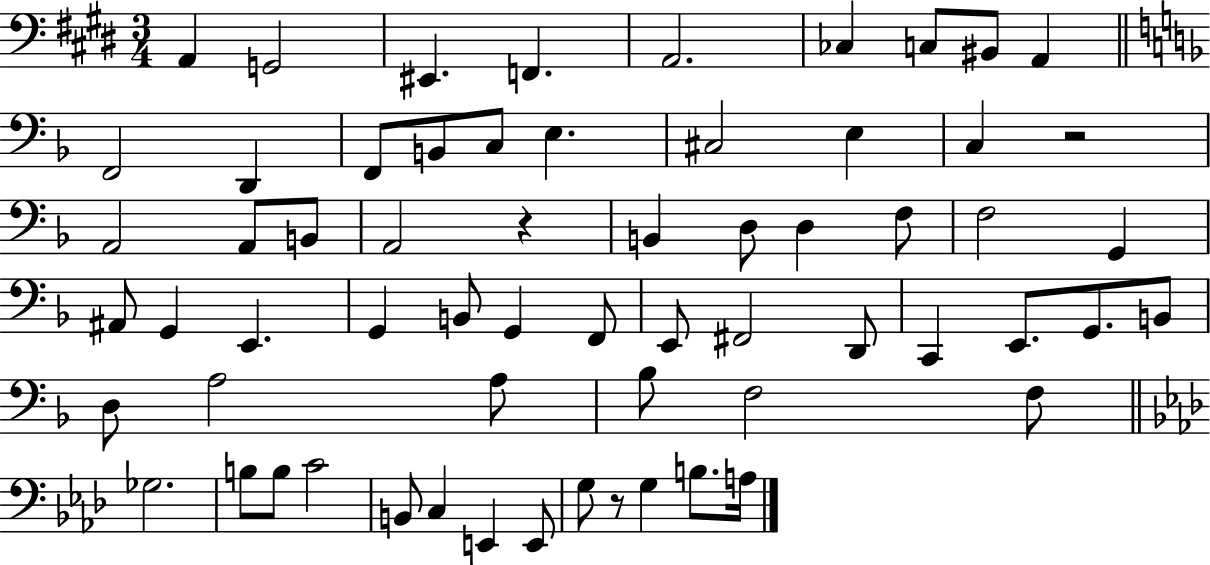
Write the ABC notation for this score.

X:1
T:
M:3/4
L:1/8
K:E clef=bass
A,,2 =G,,4 | ^E,,3 =F,,3 | A,,6 | _C,2 =C, ^B,, A,,2 ||
K:F clef=bass
F,,4 D,,2 | F,, =B,, C, E,3 | ^C,4 E,2 | C,2 z4 |
A,,4 A,, =B,, | A,,4 z2 | =B,,2 D, D,2 F, | F,4 G,,2 |
^A,, G,,2 E,,3 | G,,2 =B,, G,,2 F,, | E,, ^F,,4 D,, | C,,2 E,,3/2 G,,3/2 =B,, |
D, A,4 A, | B, F,4 F, ||
K:Fm clef=bass
_G,6 | =B, =B, C4 | =B,, C,2 =E,,2 =E,, | G, z G,2 =B,3/2 =A,/2 |]